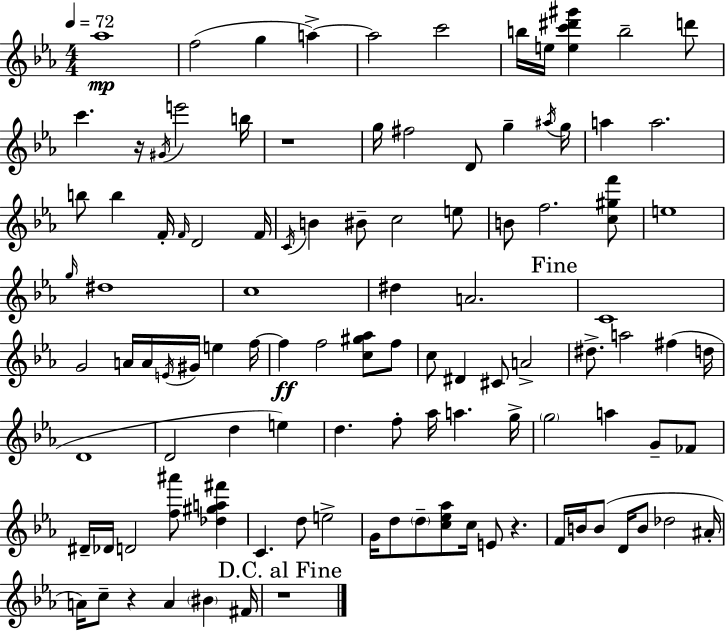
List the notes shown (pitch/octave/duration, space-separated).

Ab5/w F5/h G5/q A5/q A5/h C6/h B5/s E5/s [E5,C6,D#6,G#6]/q B5/h D6/e C6/q. R/s {G#4/s} E6/h B5/s R/w G5/s F#5/h D4/e G5/q {A#5/s} G5/s A5/q A5/h. B5/e B5/q F4/s {F4/s} D4/h F4/s {C4/s} B4/q B#4/e C5/h E5/e B4/e F5/h. [C5,G#5,F6]/e E5/w {G5/s} D#5/w C5/w D#5/q A4/h. C4/w G4/h A4/s A4/s {E4/s} G#4/s E5/q F5/s F5/q F5/h [C5,G#5,Ab5]/e F5/e C5/e D#4/q C#4/e A4/h D#5/e. A5/h F#5/q D5/s D4/w D4/h D5/q E5/q D5/q. F5/e Ab5/s A5/q. G5/s G5/h A5/q G4/e Fb4/e D#4/s Db4/s D4/h [F5,A#6]/e [Db5,G#5,A5,F#6]/q C4/q. D5/e E5/h G4/s D5/e D5/e [C5,Eb5,Ab5]/e C5/s E4/e R/q. F4/s B4/s B4/e D4/s B4/e Db5/h A#4/s A4/s C5/e R/q A4/q B#4/q F#4/s R/w